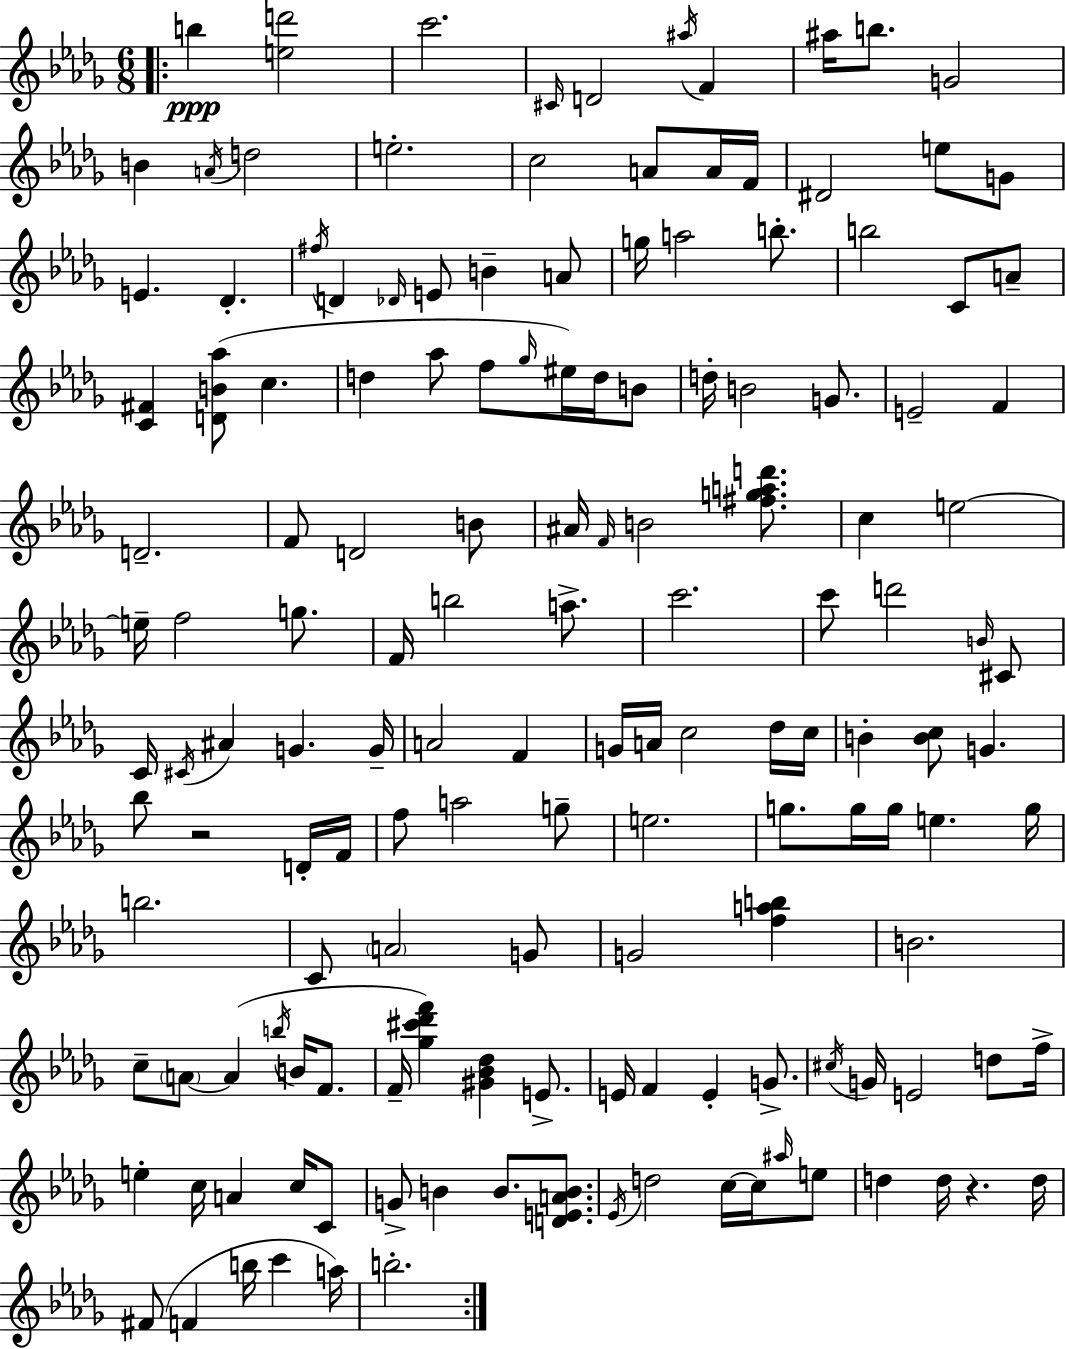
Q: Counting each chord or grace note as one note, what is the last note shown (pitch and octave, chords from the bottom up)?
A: B5